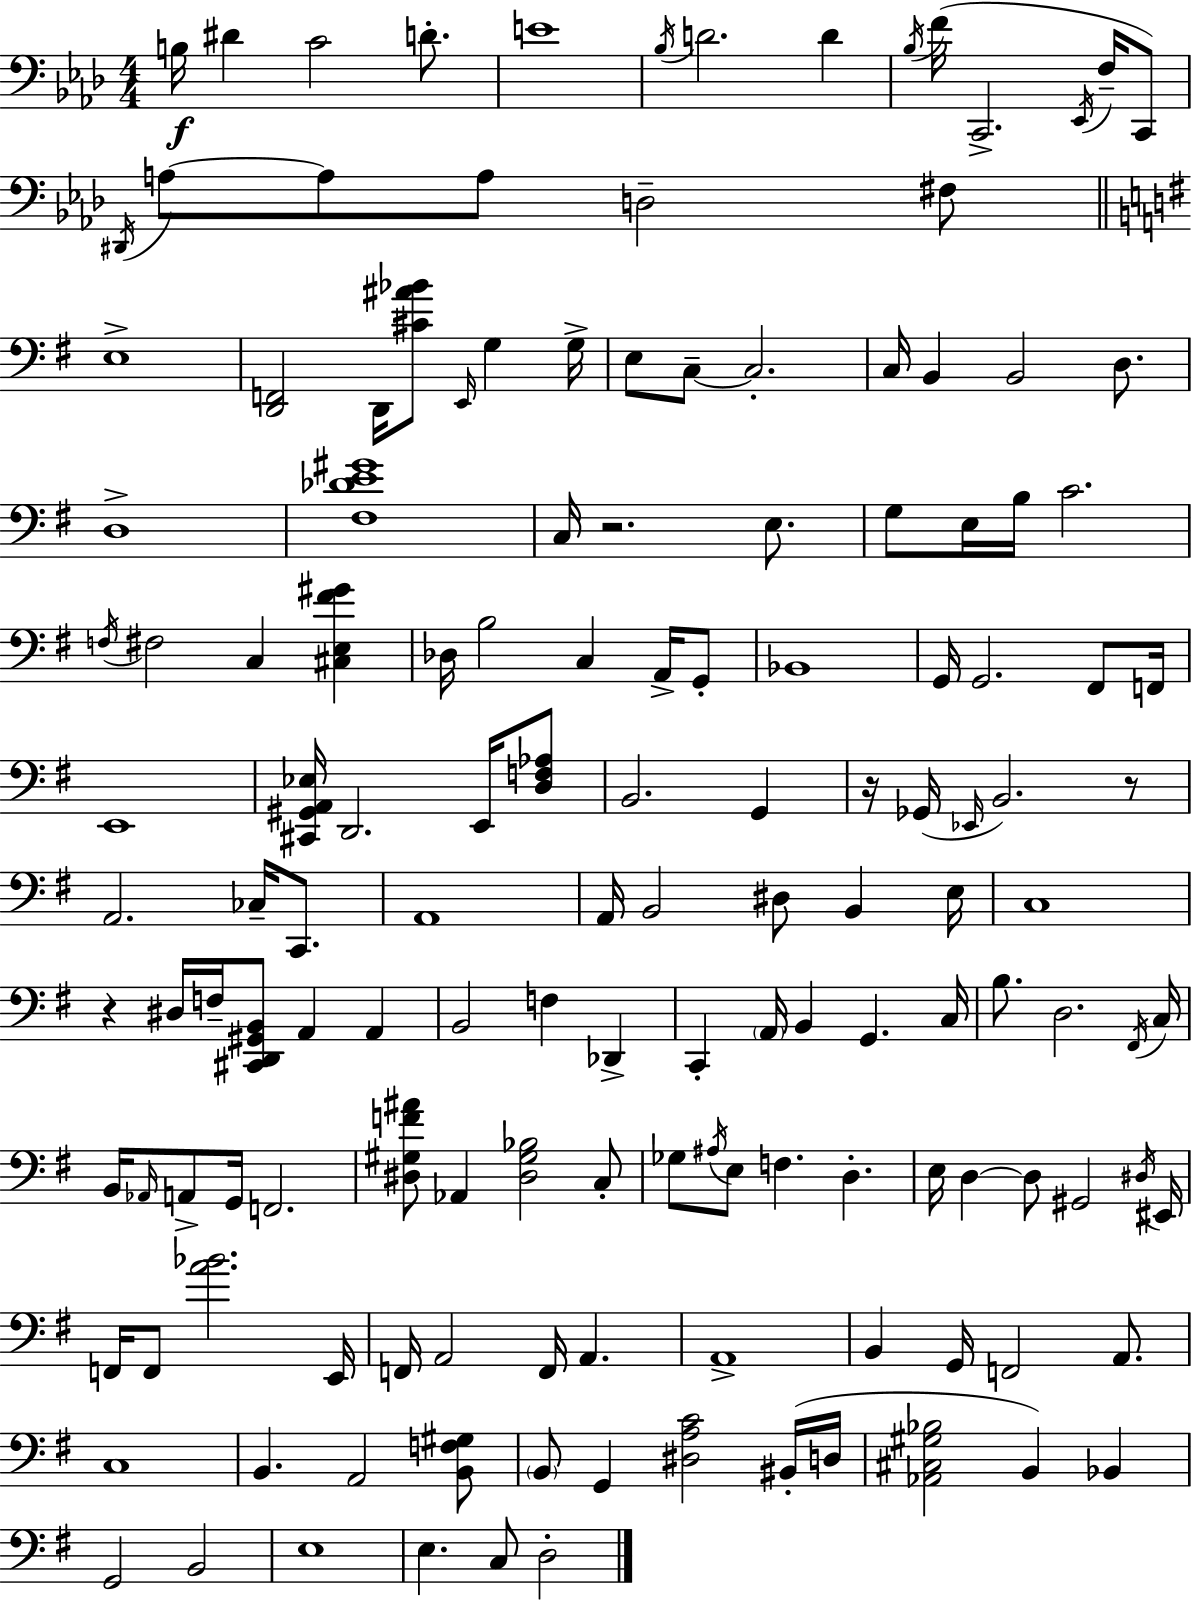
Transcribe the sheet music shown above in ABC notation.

X:1
T:
M:4/4
L:1/8
K:Ab clef=bass
!f!=B,/2 ^D2 C4 .=D3/2 | =E8 | {/B,/2} =D6 =D2 | {/B,/2} (F/2 !accent!C,,6 {/E,,/2} !tenuto!F,/2 C,,) |
{/^D,,/2} =A,- =A, =A, !tenuto!=D,4 ^F, ||
K:G clef=bass
!accent!E,8 | [D,,=F,,]4 D,,/2 [^C^A_B] {E,,/2} G,2 !accent!G,/2 | E, !tenuto!C,- .C,6 | C,/2 B,,2 B,,4 D,3/2 |
!accent!D,8 | [F,_DE^G]8 | C,/2 z6 E,3/2 | G, E,/2 B,/2 C6 |
{/=F,/2} ^F,4 C,2 [^C,E,^F^G]2 | _D,/2 B,4 C,2 !accent!A,,/2 .G,, | _B,,8 | G,,/2 G,,6 F,, =F,,/2 |
E,,8 | [^C,,^G,,A,,_E,]/2 D,,6 =E,,/2 [D,=F,_A,] | B,,6 G,,2 | z/2 (_G,,/2 {_E,,/2} B,,6) z |
A,,6 !tenuto!_C,/2 =C,,3/2 | A,,8 | A,,/2 B,,4 ^D, B,,2 E,/2 | C,8 |
z2 ^D,/2 !tenuto!=F,/2 [^C,,=D,,^G,,B,,] A,,2 A,,2 | B,,4 =F,2 !accent!_D,,2 | .C,,2 A,,/2 B,,2 G,,3 C,/2 | B,3/2 D,6 {/F,,/2} C,/2 |
B,,/2 {_A,,/2} !accent!=A,, G,,/2 =F,,6 | [^D,^G,=F^A] _A,,2 [^D,^G,_B,]4 .C, | _G, {/^A,/2} E, =F,3 .D,3 | E,/2 D,2- D, ^G,,4 {/^D,/2} ^E,,/2 |
=F,,/2 =F,, [A_B]6 E,,/2 | =F,,/2 A,,4 =F,,/2 A,,3 | !accent!A,,8 | B,,2 G,,/2 =F,,4 A,,3/2 |
C,8 | B,,3 A,,4 [B,,=F,^G,] | B,, G,,2 [^D,A,C]4 (.^B,,/2 =D,/2 | [_A,,^C,^G,_B,]4 =B,,2) _B,,2 |
G,,4 B,,4 | E,8 | E,3 C, .D,4 |]